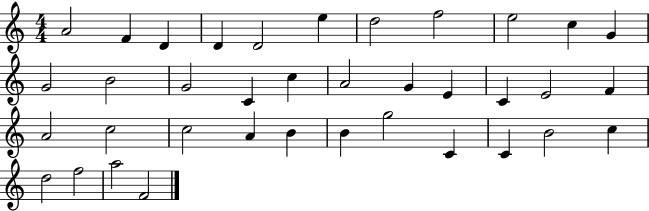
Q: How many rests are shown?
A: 0